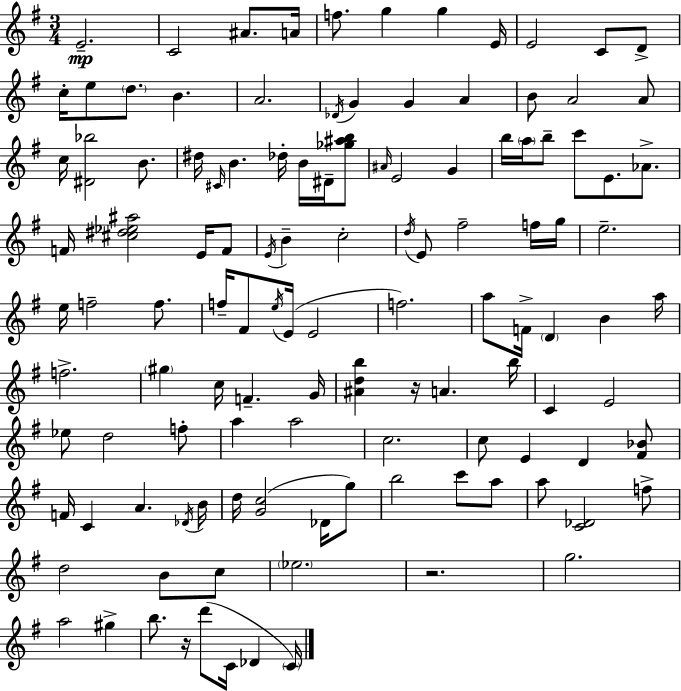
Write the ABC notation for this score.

X:1
T:
M:3/4
L:1/8
K:G
!mp!!tenuto!E6 | C4 ^A3/2 =A/2 | =f3/2 g2 g2 E/2 | E4 C !accent!D |
.c/2 e d3/2 B3 | A6 | {/_D/2} G2 G2 A2 | B A4 A |
c/2 [^D_b]4 =B3/2 | ^d/2 {^C/2} B3 ._d/2 B/2 !tenuto!^D/2 [_g^ab] | {^A/2} E4 G2 | b/2 a/2 !tenuto!b c' E3/2 !accent!_A3/2 |
=F/2 [^c^d_e^a]4 =E/2 =F | {/E/2} !tenuto!B2 .c4 | {/d/2} E !tenuto!f4 =f/2 g/2 | !tenuto!e6 |
e/2 !tenuto!=f4 =f3/2 | !tenuto!=f/2 ^F {/e/2} (E/2 E4 | =f6) | a !accent!=F/2 D2 B2 a/2 |
!accent!=f6 | ^g2 c/2 !tenuto!=F3 =G/2 | [^Adb]2 z/2 =A3 b/2 | C2 E4 |
_e d4 .=f | a2 a4 | c6 | c E2 D2 [F_B] |
=F/2 C2 A3 {/_D/2} B/2 | d/2 ([Gc]4 _D/2 g) | b4 c' a | a [C_D]4 !accent!=f |
d4 B c | _e6 | z6 | g6 |
a4 !accent!^g2 | b3/2 z/2 (d' C/2 _D2 C/2) |]